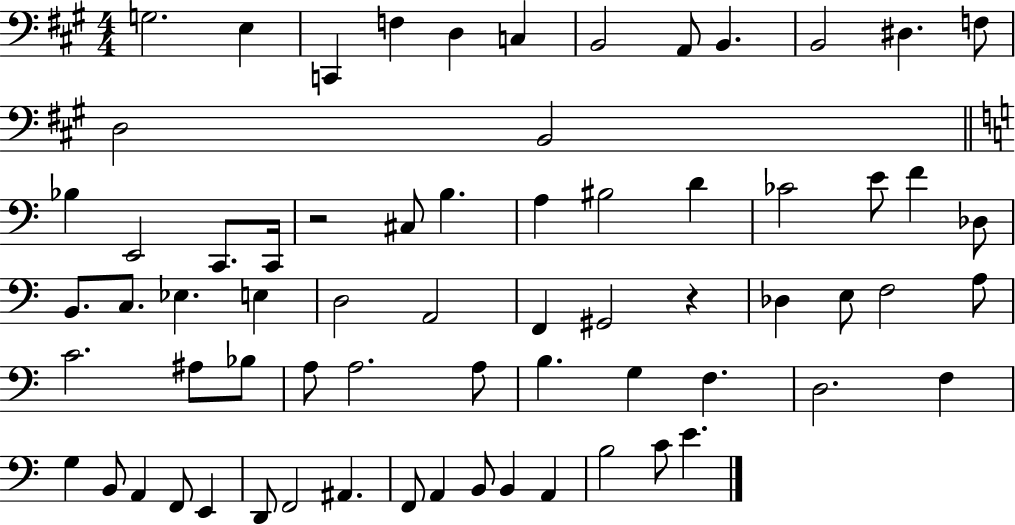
G3/h. E3/q C2/q F3/q D3/q C3/q B2/h A2/e B2/q. B2/h D#3/q. F3/e D3/h B2/h Bb3/q E2/h C2/e. C2/s R/h C#3/e B3/q. A3/q B#3/h D4/q Cb4/h E4/e F4/q Db3/e B2/e. C3/e. Eb3/q. E3/q D3/h A2/h F2/q G#2/h R/q Db3/q E3/e F3/h A3/e C4/h. A#3/e Bb3/e A3/e A3/h. A3/e B3/q. G3/q F3/q. D3/h. F3/q G3/q B2/e A2/q F2/e E2/q D2/e F2/h A#2/q. F2/e A2/q B2/e B2/q A2/q B3/h C4/e E4/q.